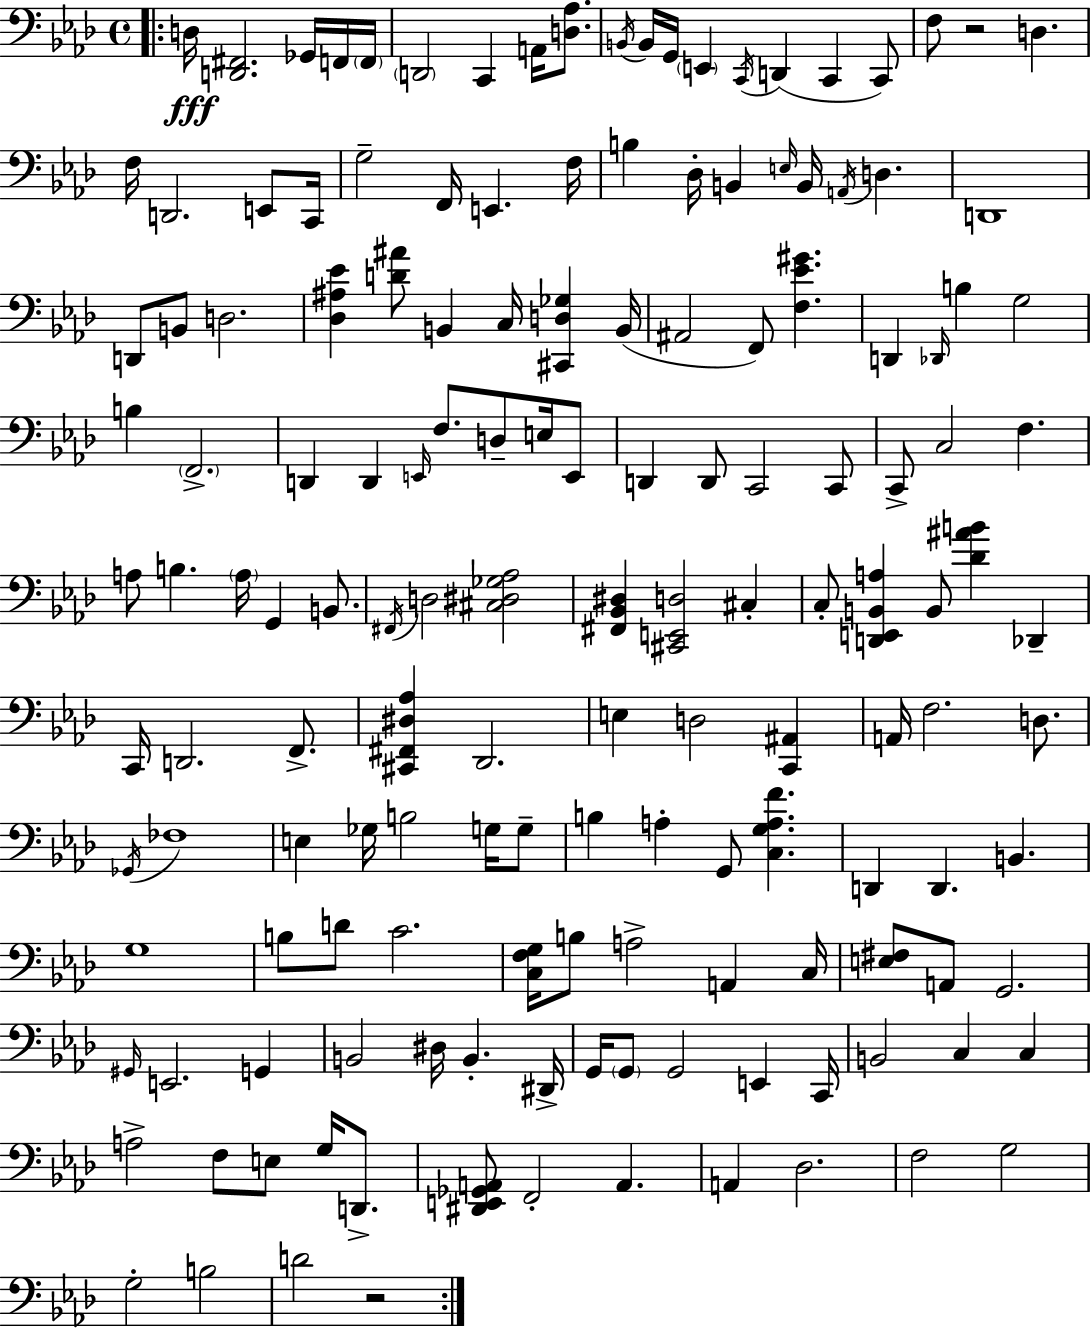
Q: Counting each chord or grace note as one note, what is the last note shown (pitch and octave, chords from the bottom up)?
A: D4